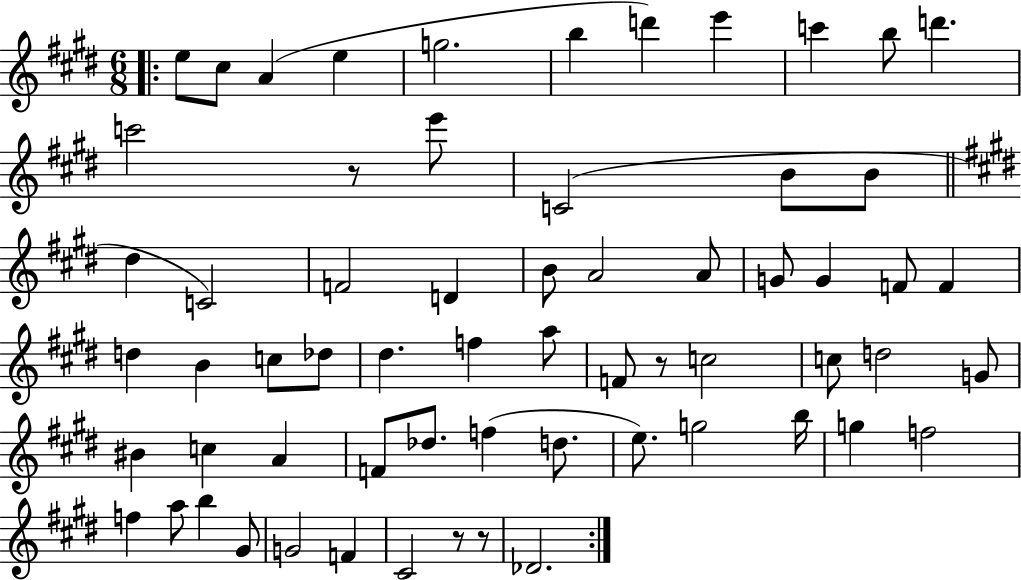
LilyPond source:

{
  \clef treble
  \numericTimeSignature
  \time 6/8
  \key e \major
  \repeat volta 2 { \bar ".|:" e''8 cis''8 a'4( e''4 | g''2. | b''4 d'''4) e'''4 | c'''4 b''8 d'''4. | \break c'''2 r8 e'''8 | c'2( b'8 b'8 | \bar "||" \break \key e \major dis''4 c'2) | f'2 d'4 | b'8 a'2 a'8 | g'8 g'4 f'8 f'4 | \break d''4 b'4 c''8 des''8 | dis''4. f''4 a''8 | f'8 r8 c''2 | c''8 d''2 g'8 | \break bis'4 c''4 a'4 | f'8 des''8. f''4( d''8. | e''8.) g''2 b''16 | g''4 f''2 | \break f''4 a''8 b''4 gis'8 | g'2 f'4 | cis'2 r8 r8 | des'2. | \break }
}